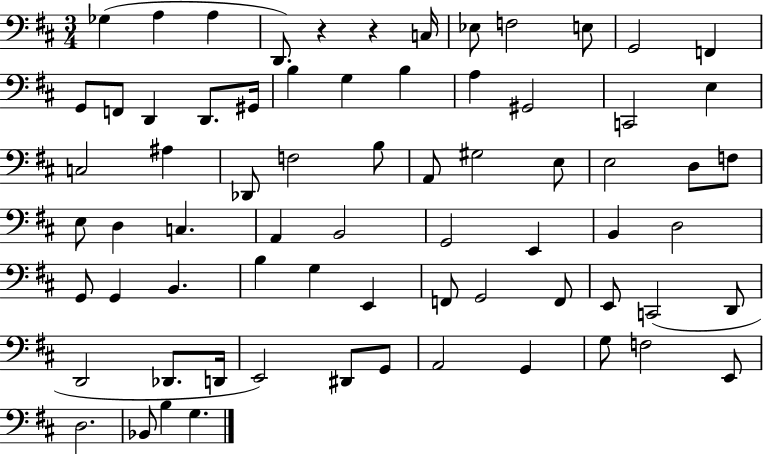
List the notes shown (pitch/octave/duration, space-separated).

Gb3/q A3/q A3/q D2/e. R/q R/q C3/s Eb3/e F3/h E3/e G2/h F2/q G2/e F2/e D2/q D2/e. G#2/s B3/q G3/q B3/q A3/q G#2/h C2/h E3/q C3/h A#3/q Db2/e F3/h B3/e A2/e G#3/h E3/e E3/h D3/e F3/e E3/e D3/q C3/q. A2/q B2/h G2/h E2/q B2/q D3/h G2/e G2/q B2/q. B3/q G3/q E2/q F2/e G2/h F2/e E2/e C2/h D2/e D2/h Db2/e. D2/s E2/h D#2/e G2/e A2/h G2/q G3/e F3/h E2/e D3/h. Bb2/e B3/q G3/q.